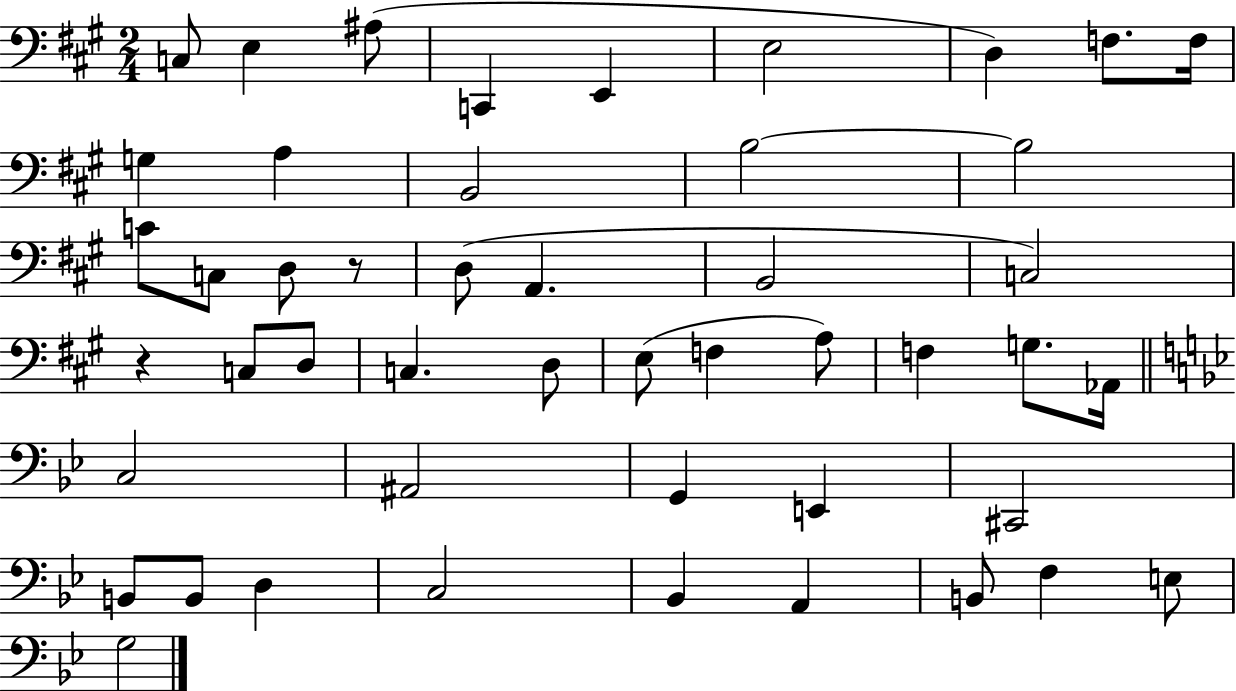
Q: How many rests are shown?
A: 2